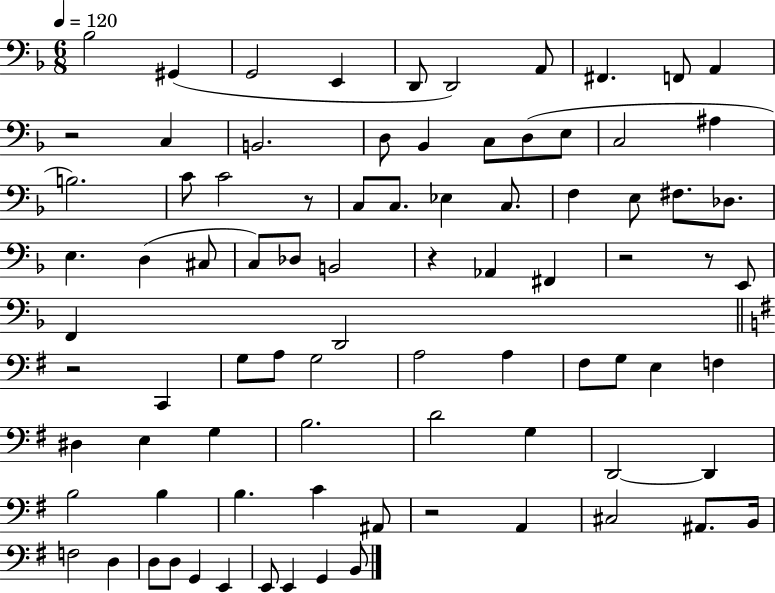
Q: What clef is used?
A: bass